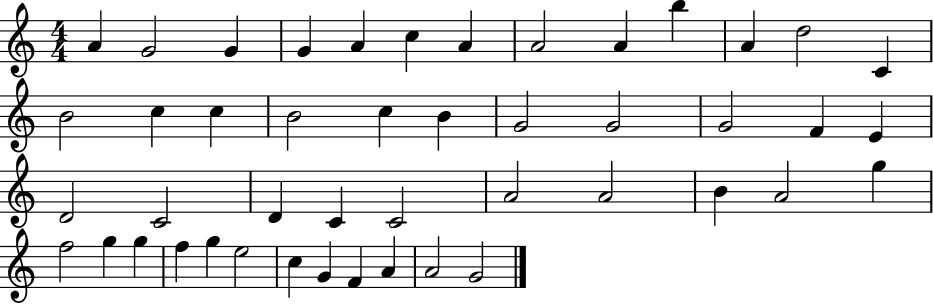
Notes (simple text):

A4/q G4/h G4/q G4/q A4/q C5/q A4/q A4/h A4/q B5/q A4/q D5/h C4/q B4/h C5/q C5/q B4/h C5/q B4/q G4/h G4/h G4/h F4/q E4/q D4/h C4/h D4/q C4/q C4/h A4/h A4/h B4/q A4/h G5/q F5/h G5/q G5/q F5/q G5/q E5/h C5/q G4/q F4/q A4/q A4/h G4/h